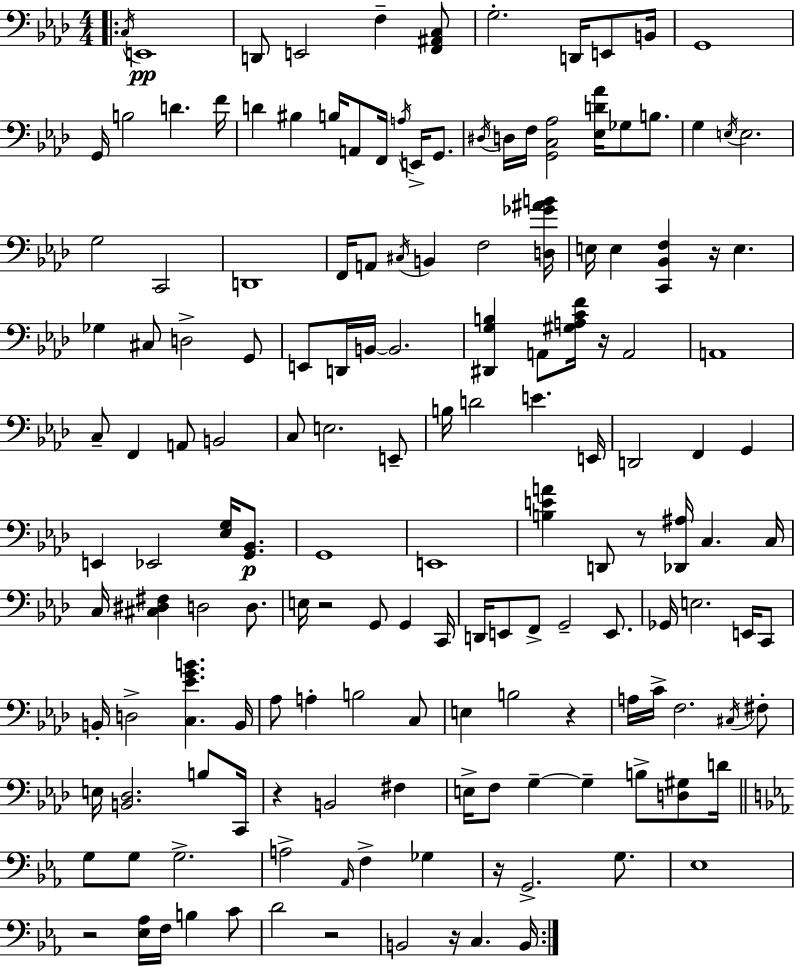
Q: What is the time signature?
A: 4/4